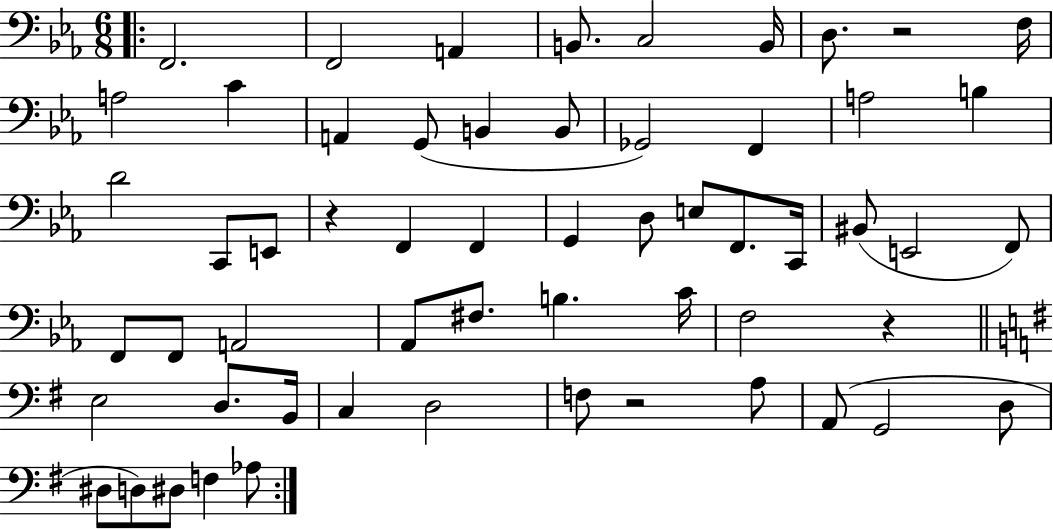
F2/h. F2/h A2/q B2/e. C3/h B2/s D3/e. R/h F3/s A3/h C4/q A2/q G2/e B2/q B2/e Gb2/h F2/q A3/h B3/q D4/h C2/e E2/e R/q F2/q F2/q G2/q D3/e E3/e F2/e. C2/s B#2/e E2/h F2/e F2/e F2/e A2/h Ab2/e F#3/e. B3/q. C4/s F3/h R/q E3/h D3/e. B2/s C3/q D3/h F3/e R/h A3/e A2/e G2/h D3/e D#3/e D3/e D#3/e F3/q Ab3/e